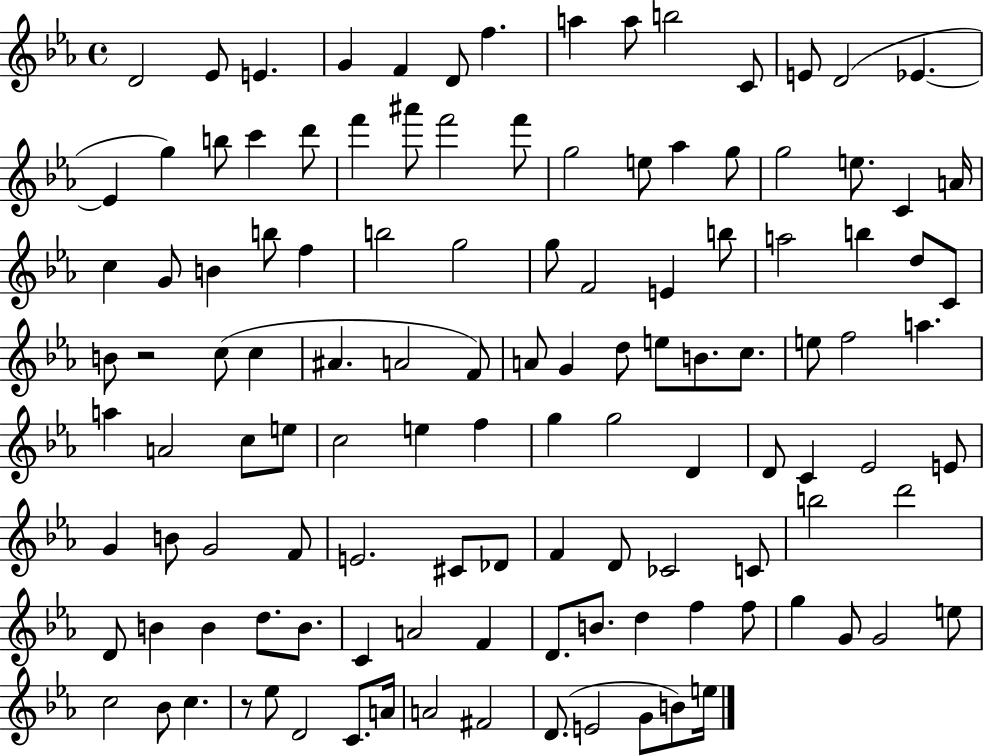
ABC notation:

X:1
T:
M:C
L:1/8
K:Eb
D4 E =E3 | G2 F2 D f3 | =a2 =a =b4 C | =E (D4 _E3- |
E2 g2) =b c'2 d' | f'2 ^a' f'4 f' | g4 =e a2 g | g4 =e3/2 C2 =A/2 |
c2 G =B2 =b f2 | =b4 g4 | g F4 =E2 =b | =a4 =b2 d C |
=B z4 (c c2 | ^A3 =A4 F) | =A G2 d =e =B3/2 c3/2 | =e f4 =a3 |
=a2 =A4 c =e | c4 =e2 f2 | g2 g4 D2 | D C2 E4 =E |
G2 =B G4 F | =E6 ^C _D | F2 D _C4 =C | =b4 d'4 |
D =B2 =B2 d3/2 =B3/2 | C2 =A4 F2 | D3/2 =B3/2 d2 f2 f | g2 G G4 =e |
c4 B c3 | z e D4 C3/2 =A/2 | =A4 ^F4 | (D3/2 =E4 G =B) =e/2 |]